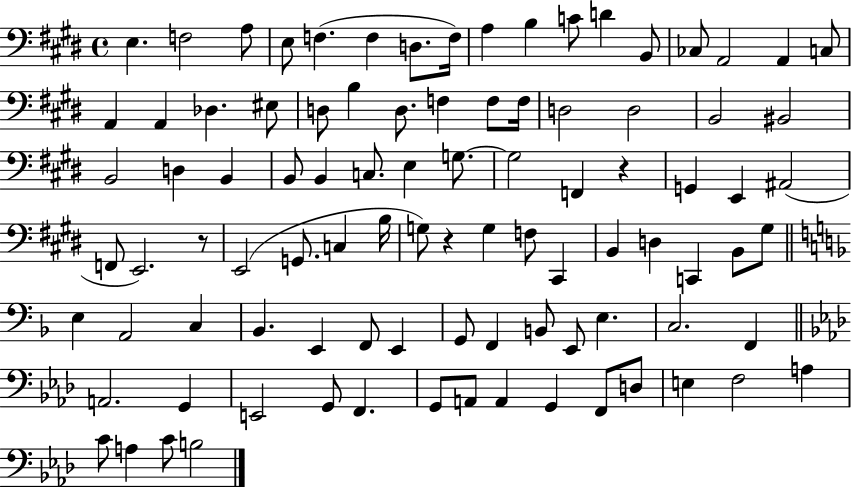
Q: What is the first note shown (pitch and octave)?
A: E3